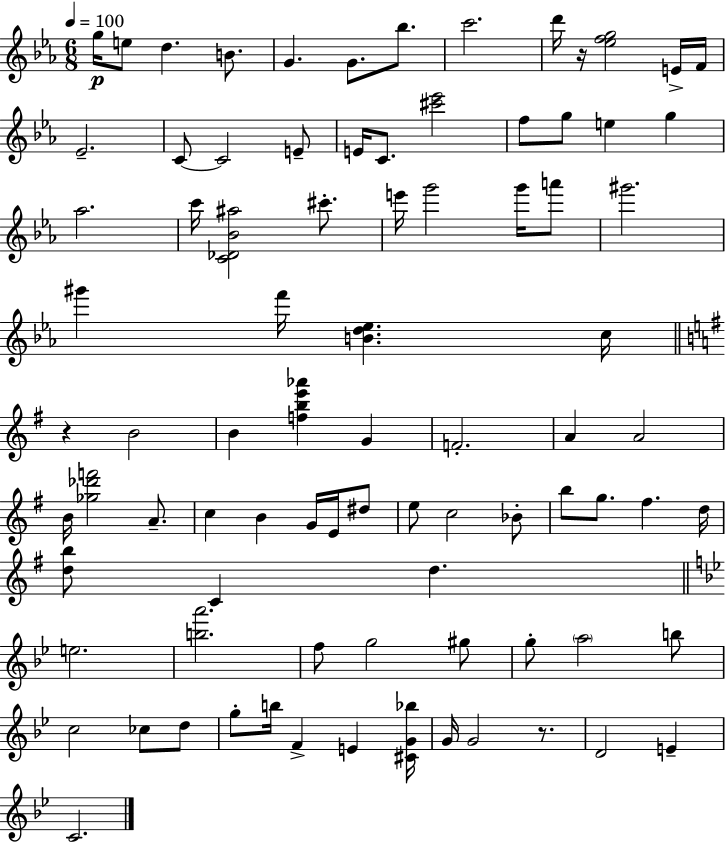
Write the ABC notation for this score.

X:1
T:
M:6/8
L:1/8
Q:1/4=100
K:Eb
!p!g/2 =e d3 =B3/2 | G3 G3/2 b3/2 | c'6 | d'/2 z/2 [efg]4 !accent!=E/2 F/2 |
!tenuto!E6 | C- C4 !tenuto!=E | =E/2 C3/2 [^c'_e']4 | f g =e2 g2 |
a6 | c'/2 [C_DB^a]4 .^c'3/2 | =e'/2 g'4 g'/2 =a' | ^g'6 |
^g'2 f'/2 [=Bde]3 c/2 ||
K:G
z2 B4 | B2 [=fbe'_a']2 G2 | .=F6 | A2 A4 |
B/2 [_g_d'=f']4 !tenuto!A3/2 | c2 B2 G/2 E/2 ^d | e c4 ._B | b g3/2 f3 d/2 |
[db] C2 d3 ||
K:Bb
=e6 | [=ba']6 | f g4 ^g | .g a4 =b |
c4 _c d | .g =b/2 !accent!F2 =E2 [^CG_b]/2 | G/2 G4 z3/2 | D4 !tenuto!=E2 |
C6 |]